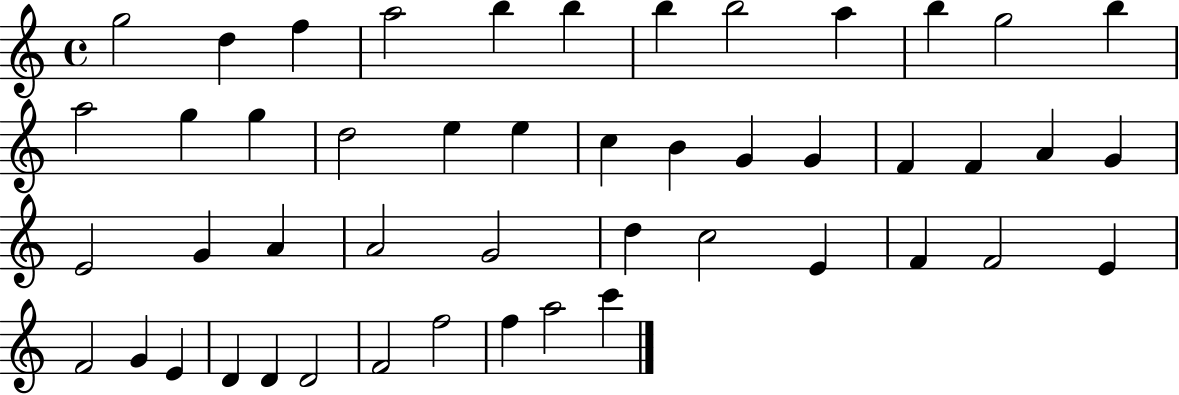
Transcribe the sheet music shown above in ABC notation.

X:1
T:
M:C
L:1/8
K:C
g4 d2 f2 | a4 b2 b2 | b2 b4 a2 | b2 g4 b2 |
a4 g2 g2 | d4 e2 e2 | c2 B2 G2 G2 | F2 F2 A2 G2 |
E4 G2 A2 | A4 G4 | d2 c4 E2 | F2 F4 E2 |
F4 G2 E2 | D2 D2 D4 | F4 f4 | f2 a4 c'2 |]